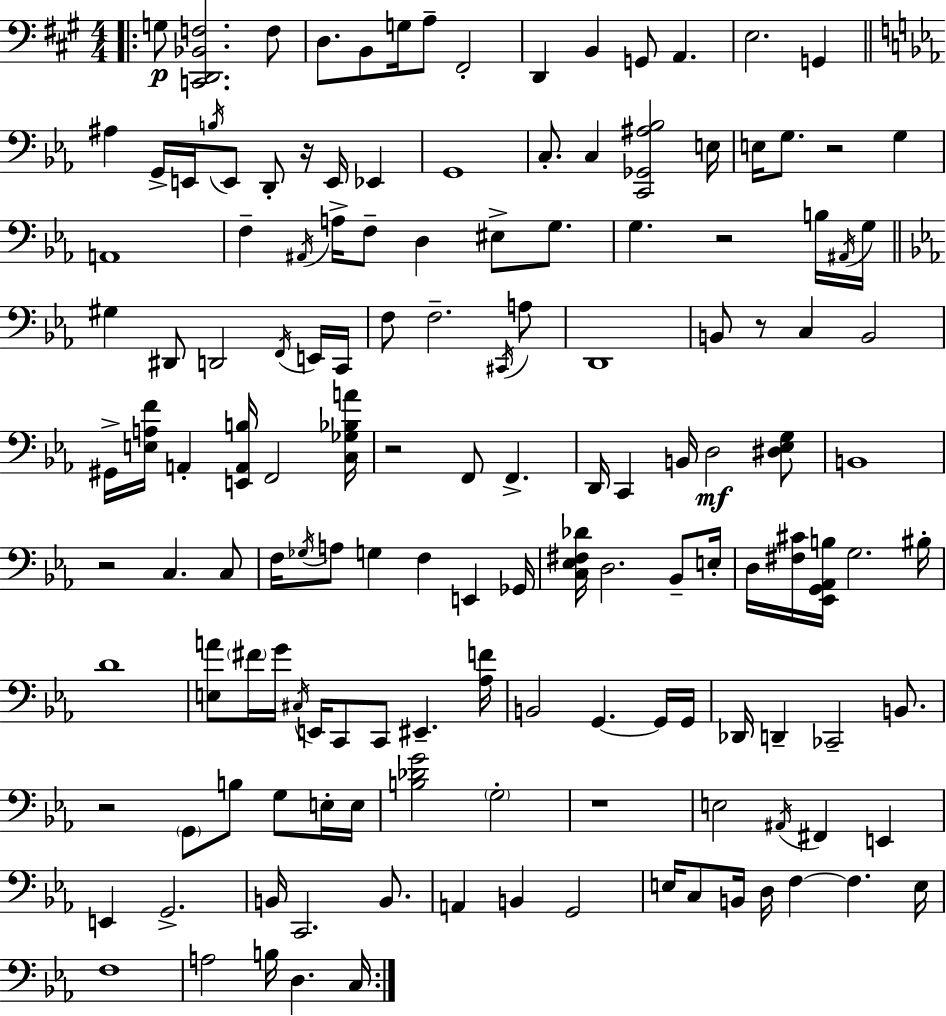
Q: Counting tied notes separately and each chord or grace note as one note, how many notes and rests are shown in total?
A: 145